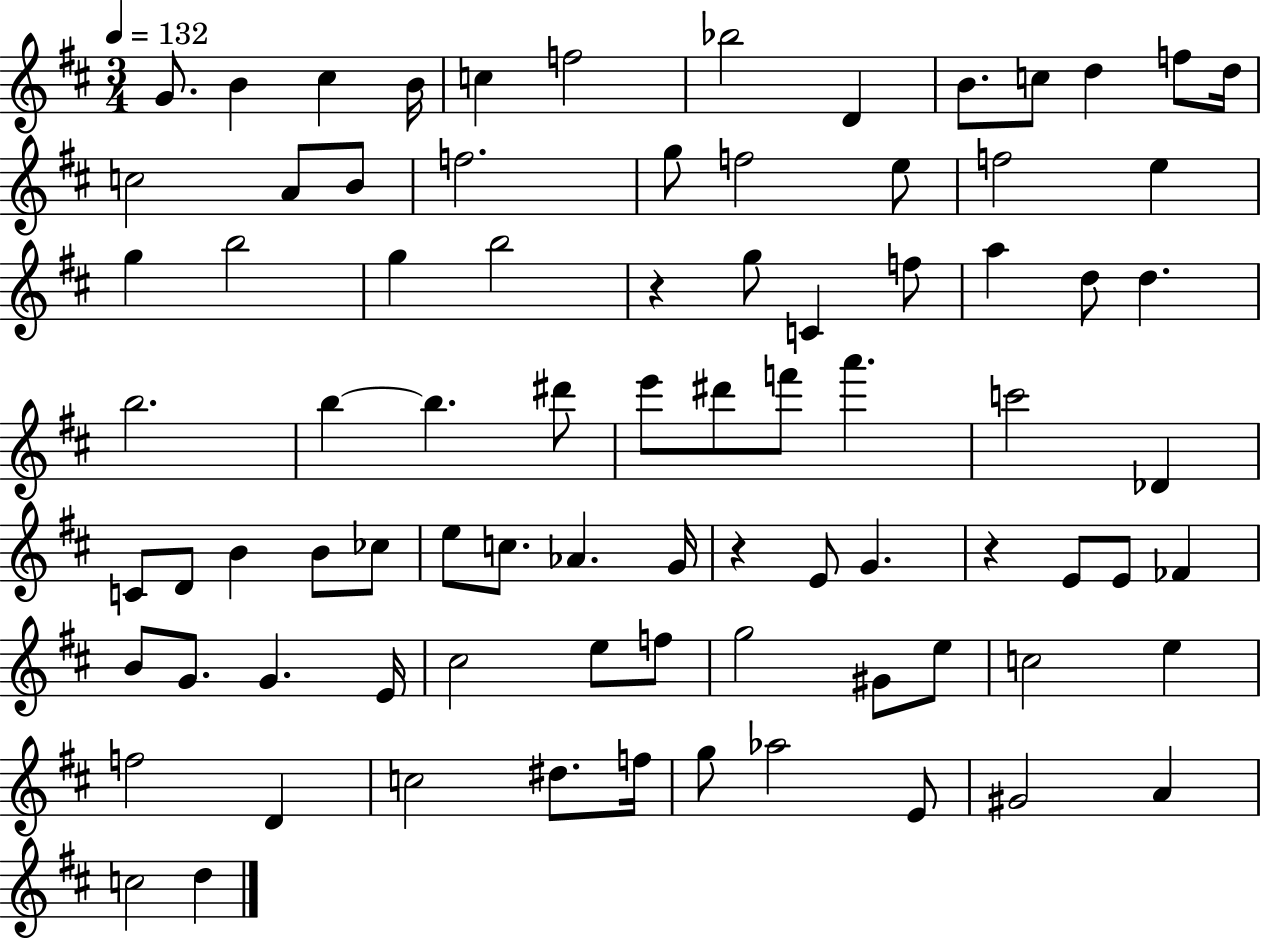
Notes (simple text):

G4/e. B4/q C#5/q B4/s C5/q F5/h Bb5/h D4/q B4/e. C5/e D5/q F5/e D5/s C5/h A4/e B4/e F5/h. G5/e F5/h E5/e F5/h E5/q G5/q B5/h G5/q B5/h R/q G5/e C4/q F5/e A5/q D5/e D5/q. B5/h. B5/q B5/q. D#6/e E6/e D#6/e F6/e A6/q. C6/h Db4/q C4/e D4/e B4/q B4/e Cb5/e E5/e C5/e. Ab4/q. G4/s R/q E4/e G4/q. R/q E4/e E4/e Fb4/q B4/e G4/e. G4/q. E4/s C#5/h E5/e F5/e G5/h G#4/e E5/e C5/h E5/q F5/h D4/q C5/h D#5/e. F5/s G5/e Ab5/h E4/e G#4/h A4/q C5/h D5/q